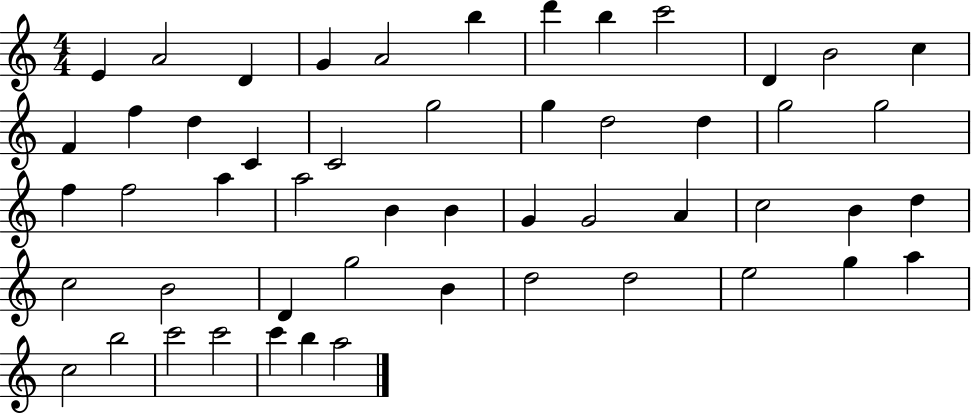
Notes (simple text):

E4/q A4/h D4/q G4/q A4/h B5/q D6/q B5/q C6/h D4/q B4/h C5/q F4/q F5/q D5/q C4/q C4/h G5/h G5/q D5/h D5/q G5/h G5/h F5/q F5/h A5/q A5/h B4/q B4/q G4/q G4/h A4/q C5/h B4/q D5/q C5/h B4/h D4/q G5/h B4/q D5/h D5/h E5/h G5/q A5/q C5/h B5/h C6/h C6/h C6/q B5/q A5/h